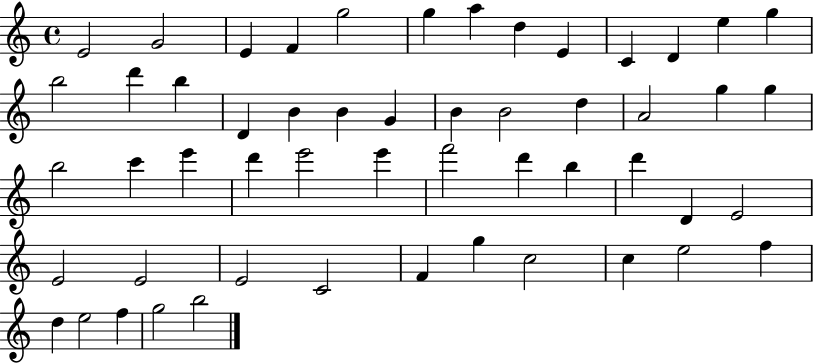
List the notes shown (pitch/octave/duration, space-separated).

E4/h G4/h E4/q F4/q G5/h G5/q A5/q D5/q E4/q C4/q D4/q E5/q G5/q B5/h D6/q B5/q D4/q B4/q B4/q G4/q B4/q B4/h D5/q A4/h G5/q G5/q B5/h C6/q E6/q D6/q E6/h E6/q F6/h D6/q B5/q D6/q D4/q E4/h E4/h E4/h E4/h C4/h F4/q G5/q C5/h C5/q E5/h F5/q D5/q E5/h F5/q G5/h B5/h